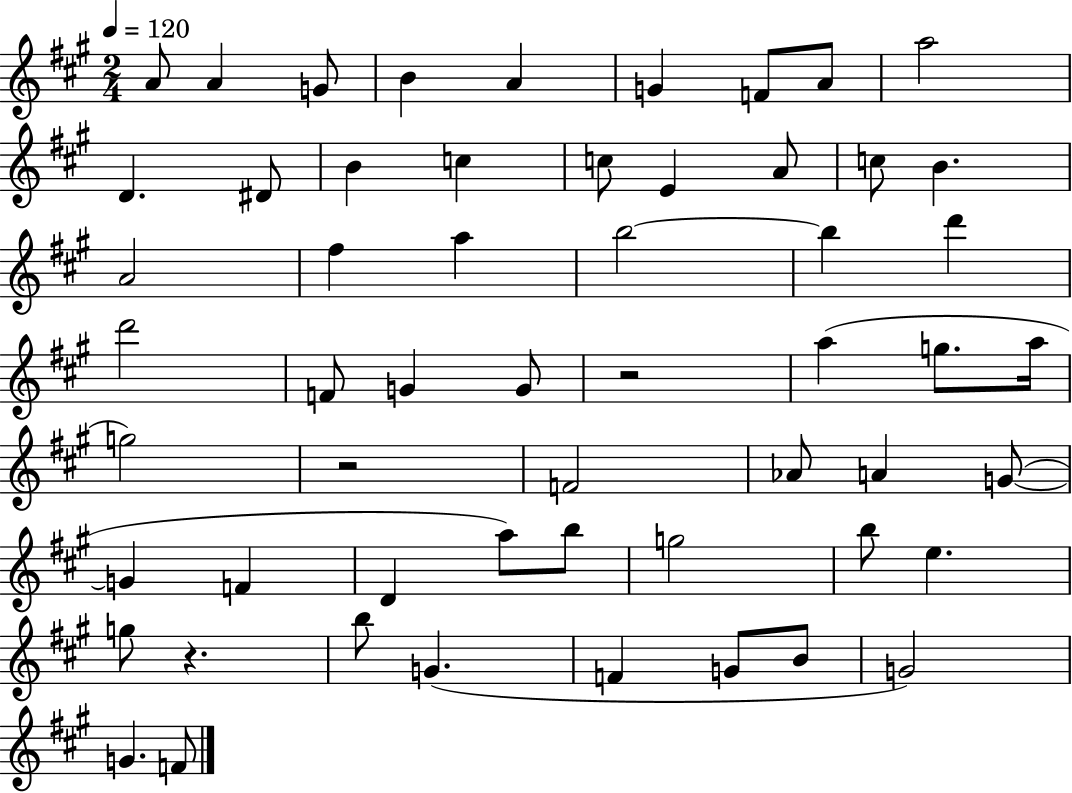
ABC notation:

X:1
T:
M:2/4
L:1/8
Q:1/4=120
K:A
A A2 =G | B2 A2 | =G2 =F A | a4 |
D3 ^D | B2 =c2 | =c E2 A | =c B3 |
A4 | f2 a2 | b4- | b2 d'2 |
d'4 | =F =G2 =G | z4 | (a2 =g3/2 a/2 |
=g4) | z4 | =F4 | _A =A2 (=G- |
=G2 =F2 | D2 a) b | =g4 | b e3 |
=g z3 | b (=G3 | =F2 =G B | =G4) |
=G3 =F |]